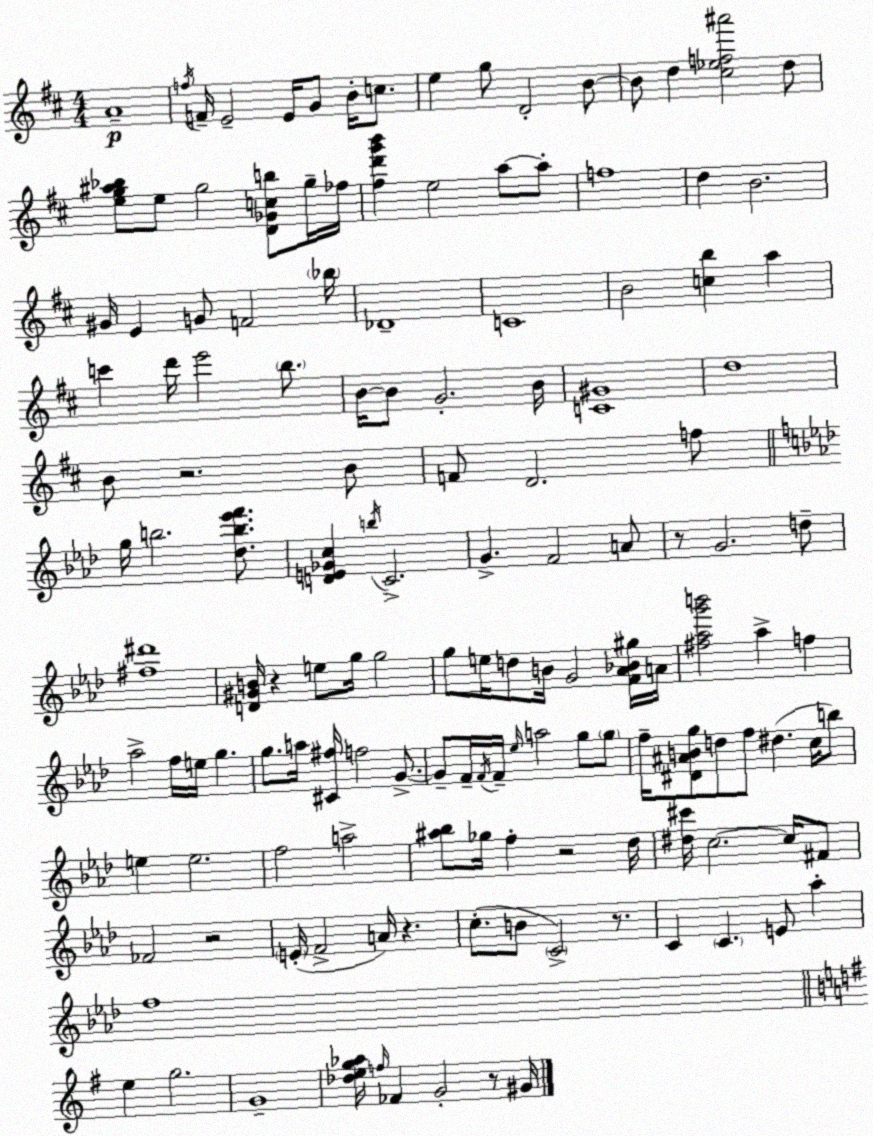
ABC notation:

X:1
T:
M:4/4
L:1/8
K:D
!p!!tenuto!A8 | {/=f/2} !tenuto!=F/2 !tenuto!E4 E/2 G .B/2 =c3/2 | e2 g .D4 B- | B d2 [c_e=f^a']4 d |
[eg^a_b] e g4 [D_G=c=b] !tenuto!=g/2 _f/2 | [fd'g'b']2 e4 a- .a | =f8 | d2 B6 |
^G/2 E2 =G =F4 _b/2 | !tenuto!_D8 | =C8 | B4 [=cb]2 a2 |
=c'2 d'/2 e'4 b3/2 | B/2- B .G6 B/2 | [=C^G]8 | d8 |
B z6 B | =F D6 =f ||
K:Fm
g/2 =b6 [d=be'f']3/2 | [=D=E_Gc]2 {/=b/2} !accent!C6 | !accent!G3 F4 =A | z G6 !tenuto!=d |
[^f^d']8 | [=D^G=B]/2 z2 =e =g/2 =g4 | g =e/2 =d =B/2 G4 [FA_B^g]/2 =A/2 | [^fag'=b']4 !accent!a2 =f2 |
!accent!a4 f/2 =e/2 g3 | g3/2 =a/2 [^C^f]/2 =f4 !accent!G3/2- | !tenuto!G !tenuto!F/2 {/F/2} !tenuto!F/2 {e/2} =a4 g g | !tenuto!f/2 [^D^A=Bg] =d f (^d3 c/2 =b) |
=e2 =e6 | f4 !accent!=a4 | [^ab] _g/2 .f2 z4 d/2 | [^d^c']/2 =c6- =c/2 ^F |
_F4 z4 | (.=E/2 !accent!F4 =A/2) z3 | (.c3/2 =B !accent!C4) z3/2 | C2 C3 =E .a2 |
f8 ||
K:Em
e2 g6 | !tenuto!G8 | [_deg_a]/2 {=f/2} _F2 .G4 z ^G/2 |]